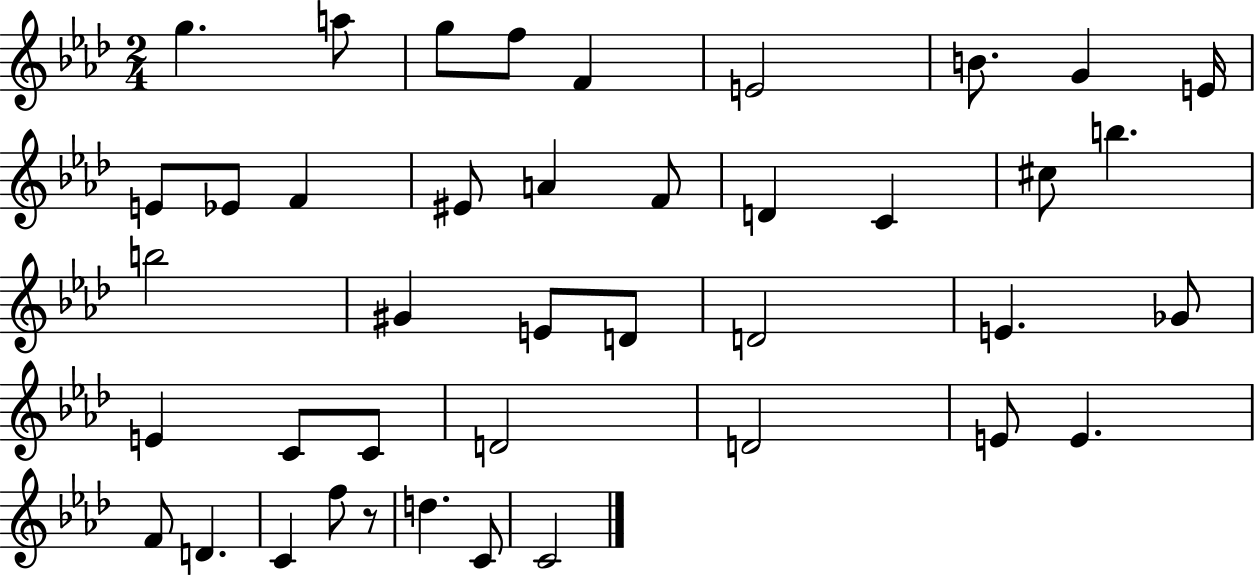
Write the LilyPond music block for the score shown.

{
  \clef treble
  \numericTimeSignature
  \time 2/4
  \key aes \major
  g''4. a''8 | g''8 f''8 f'4 | e'2 | b'8. g'4 e'16 | \break e'8 ees'8 f'4 | eis'8 a'4 f'8 | d'4 c'4 | cis''8 b''4. | \break b''2 | gis'4 e'8 d'8 | d'2 | e'4. ges'8 | \break e'4 c'8 c'8 | d'2 | d'2 | e'8 e'4. | \break f'8 d'4. | c'4 f''8 r8 | d''4. c'8 | c'2 | \break \bar "|."
}